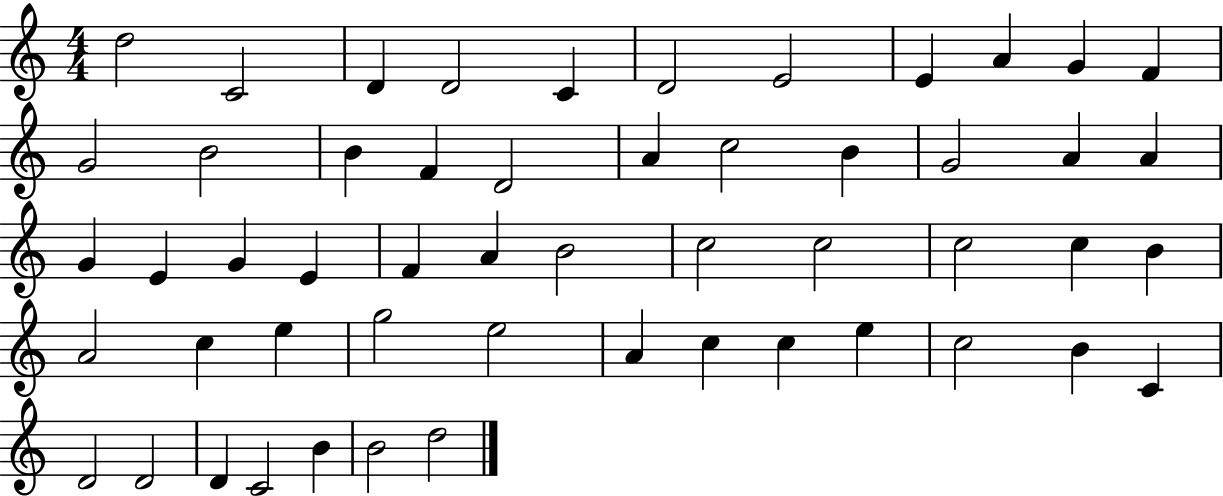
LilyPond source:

{
  \clef treble
  \numericTimeSignature
  \time 4/4
  \key c \major
  d''2 c'2 | d'4 d'2 c'4 | d'2 e'2 | e'4 a'4 g'4 f'4 | \break g'2 b'2 | b'4 f'4 d'2 | a'4 c''2 b'4 | g'2 a'4 a'4 | \break g'4 e'4 g'4 e'4 | f'4 a'4 b'2 | c''2 c''2 | c''2 c''4 b'4 | \break a'2 c''4 e''4 | g''2 e''2 | a'4 c''4 c''4 e''4 | c''2 b'4 c'4 | \break d'2 d'2 | d'4 c'2 b'4 | b'2 d''2 | \bar "|."
}